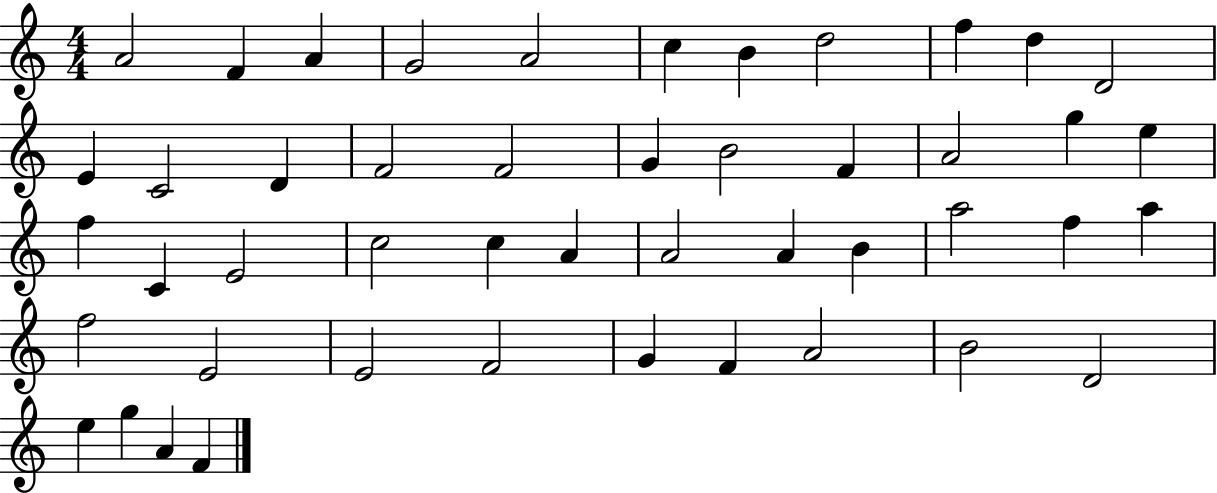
{
  \clef treble
  \numericTimeSignature
  \time 4/4
  \key c \major
  a'2 f'4 a'4 | g'2 a'2 | c''4 b'4 d''2 | f''4 d''4 d'2 | \break e'4 c'2 d'4 | f'2 f'2 | g'4 b'2 f'4 | a'2 g''4 e''4 | \break f''4 c'4 e'2 | c''2 c''4 a'4 | a'2 a'4 b'4 | a''2 f''4 a''4 | \break f''2 e'2 | e'2 f'2 | g'4 f'4 a'2 | b'2 d'2 | \break e''4 g''4 a'4 f'4 | \bar "|."
}